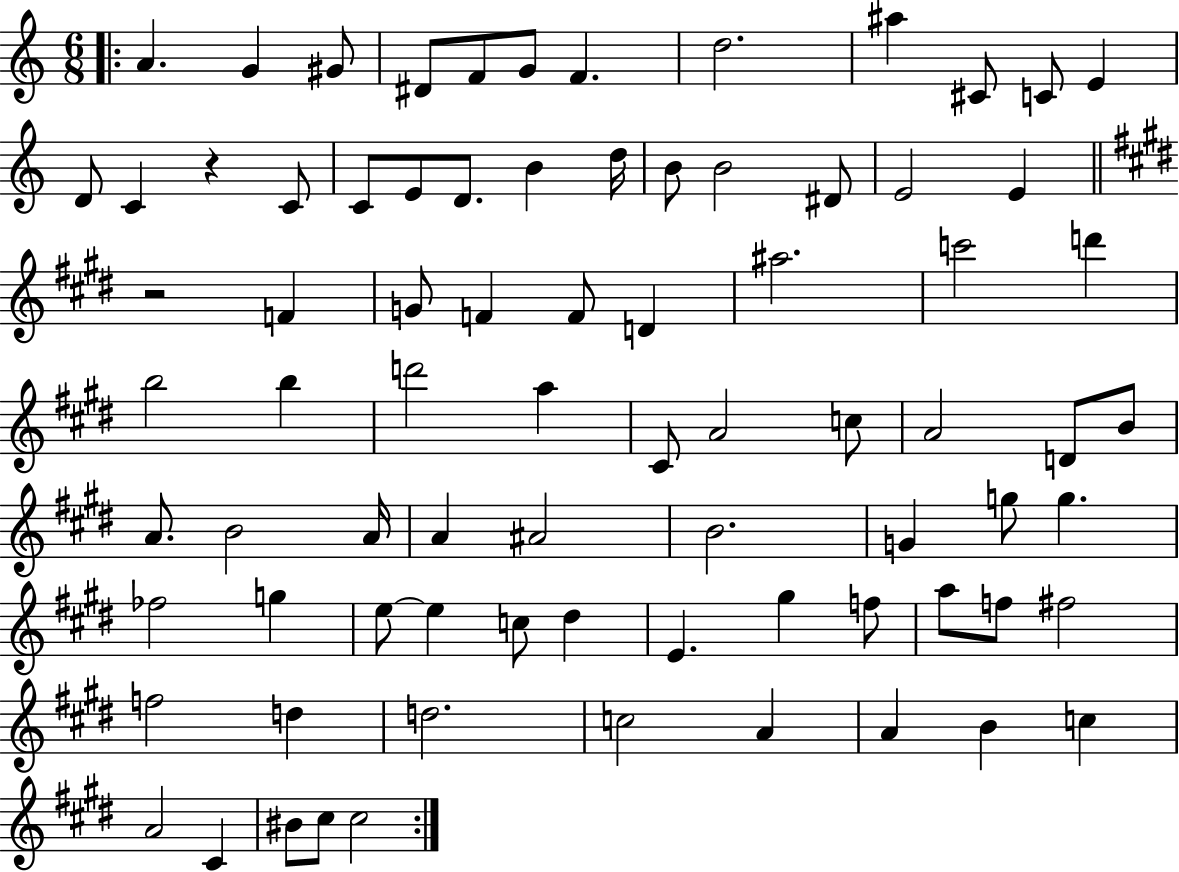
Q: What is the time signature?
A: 6/8